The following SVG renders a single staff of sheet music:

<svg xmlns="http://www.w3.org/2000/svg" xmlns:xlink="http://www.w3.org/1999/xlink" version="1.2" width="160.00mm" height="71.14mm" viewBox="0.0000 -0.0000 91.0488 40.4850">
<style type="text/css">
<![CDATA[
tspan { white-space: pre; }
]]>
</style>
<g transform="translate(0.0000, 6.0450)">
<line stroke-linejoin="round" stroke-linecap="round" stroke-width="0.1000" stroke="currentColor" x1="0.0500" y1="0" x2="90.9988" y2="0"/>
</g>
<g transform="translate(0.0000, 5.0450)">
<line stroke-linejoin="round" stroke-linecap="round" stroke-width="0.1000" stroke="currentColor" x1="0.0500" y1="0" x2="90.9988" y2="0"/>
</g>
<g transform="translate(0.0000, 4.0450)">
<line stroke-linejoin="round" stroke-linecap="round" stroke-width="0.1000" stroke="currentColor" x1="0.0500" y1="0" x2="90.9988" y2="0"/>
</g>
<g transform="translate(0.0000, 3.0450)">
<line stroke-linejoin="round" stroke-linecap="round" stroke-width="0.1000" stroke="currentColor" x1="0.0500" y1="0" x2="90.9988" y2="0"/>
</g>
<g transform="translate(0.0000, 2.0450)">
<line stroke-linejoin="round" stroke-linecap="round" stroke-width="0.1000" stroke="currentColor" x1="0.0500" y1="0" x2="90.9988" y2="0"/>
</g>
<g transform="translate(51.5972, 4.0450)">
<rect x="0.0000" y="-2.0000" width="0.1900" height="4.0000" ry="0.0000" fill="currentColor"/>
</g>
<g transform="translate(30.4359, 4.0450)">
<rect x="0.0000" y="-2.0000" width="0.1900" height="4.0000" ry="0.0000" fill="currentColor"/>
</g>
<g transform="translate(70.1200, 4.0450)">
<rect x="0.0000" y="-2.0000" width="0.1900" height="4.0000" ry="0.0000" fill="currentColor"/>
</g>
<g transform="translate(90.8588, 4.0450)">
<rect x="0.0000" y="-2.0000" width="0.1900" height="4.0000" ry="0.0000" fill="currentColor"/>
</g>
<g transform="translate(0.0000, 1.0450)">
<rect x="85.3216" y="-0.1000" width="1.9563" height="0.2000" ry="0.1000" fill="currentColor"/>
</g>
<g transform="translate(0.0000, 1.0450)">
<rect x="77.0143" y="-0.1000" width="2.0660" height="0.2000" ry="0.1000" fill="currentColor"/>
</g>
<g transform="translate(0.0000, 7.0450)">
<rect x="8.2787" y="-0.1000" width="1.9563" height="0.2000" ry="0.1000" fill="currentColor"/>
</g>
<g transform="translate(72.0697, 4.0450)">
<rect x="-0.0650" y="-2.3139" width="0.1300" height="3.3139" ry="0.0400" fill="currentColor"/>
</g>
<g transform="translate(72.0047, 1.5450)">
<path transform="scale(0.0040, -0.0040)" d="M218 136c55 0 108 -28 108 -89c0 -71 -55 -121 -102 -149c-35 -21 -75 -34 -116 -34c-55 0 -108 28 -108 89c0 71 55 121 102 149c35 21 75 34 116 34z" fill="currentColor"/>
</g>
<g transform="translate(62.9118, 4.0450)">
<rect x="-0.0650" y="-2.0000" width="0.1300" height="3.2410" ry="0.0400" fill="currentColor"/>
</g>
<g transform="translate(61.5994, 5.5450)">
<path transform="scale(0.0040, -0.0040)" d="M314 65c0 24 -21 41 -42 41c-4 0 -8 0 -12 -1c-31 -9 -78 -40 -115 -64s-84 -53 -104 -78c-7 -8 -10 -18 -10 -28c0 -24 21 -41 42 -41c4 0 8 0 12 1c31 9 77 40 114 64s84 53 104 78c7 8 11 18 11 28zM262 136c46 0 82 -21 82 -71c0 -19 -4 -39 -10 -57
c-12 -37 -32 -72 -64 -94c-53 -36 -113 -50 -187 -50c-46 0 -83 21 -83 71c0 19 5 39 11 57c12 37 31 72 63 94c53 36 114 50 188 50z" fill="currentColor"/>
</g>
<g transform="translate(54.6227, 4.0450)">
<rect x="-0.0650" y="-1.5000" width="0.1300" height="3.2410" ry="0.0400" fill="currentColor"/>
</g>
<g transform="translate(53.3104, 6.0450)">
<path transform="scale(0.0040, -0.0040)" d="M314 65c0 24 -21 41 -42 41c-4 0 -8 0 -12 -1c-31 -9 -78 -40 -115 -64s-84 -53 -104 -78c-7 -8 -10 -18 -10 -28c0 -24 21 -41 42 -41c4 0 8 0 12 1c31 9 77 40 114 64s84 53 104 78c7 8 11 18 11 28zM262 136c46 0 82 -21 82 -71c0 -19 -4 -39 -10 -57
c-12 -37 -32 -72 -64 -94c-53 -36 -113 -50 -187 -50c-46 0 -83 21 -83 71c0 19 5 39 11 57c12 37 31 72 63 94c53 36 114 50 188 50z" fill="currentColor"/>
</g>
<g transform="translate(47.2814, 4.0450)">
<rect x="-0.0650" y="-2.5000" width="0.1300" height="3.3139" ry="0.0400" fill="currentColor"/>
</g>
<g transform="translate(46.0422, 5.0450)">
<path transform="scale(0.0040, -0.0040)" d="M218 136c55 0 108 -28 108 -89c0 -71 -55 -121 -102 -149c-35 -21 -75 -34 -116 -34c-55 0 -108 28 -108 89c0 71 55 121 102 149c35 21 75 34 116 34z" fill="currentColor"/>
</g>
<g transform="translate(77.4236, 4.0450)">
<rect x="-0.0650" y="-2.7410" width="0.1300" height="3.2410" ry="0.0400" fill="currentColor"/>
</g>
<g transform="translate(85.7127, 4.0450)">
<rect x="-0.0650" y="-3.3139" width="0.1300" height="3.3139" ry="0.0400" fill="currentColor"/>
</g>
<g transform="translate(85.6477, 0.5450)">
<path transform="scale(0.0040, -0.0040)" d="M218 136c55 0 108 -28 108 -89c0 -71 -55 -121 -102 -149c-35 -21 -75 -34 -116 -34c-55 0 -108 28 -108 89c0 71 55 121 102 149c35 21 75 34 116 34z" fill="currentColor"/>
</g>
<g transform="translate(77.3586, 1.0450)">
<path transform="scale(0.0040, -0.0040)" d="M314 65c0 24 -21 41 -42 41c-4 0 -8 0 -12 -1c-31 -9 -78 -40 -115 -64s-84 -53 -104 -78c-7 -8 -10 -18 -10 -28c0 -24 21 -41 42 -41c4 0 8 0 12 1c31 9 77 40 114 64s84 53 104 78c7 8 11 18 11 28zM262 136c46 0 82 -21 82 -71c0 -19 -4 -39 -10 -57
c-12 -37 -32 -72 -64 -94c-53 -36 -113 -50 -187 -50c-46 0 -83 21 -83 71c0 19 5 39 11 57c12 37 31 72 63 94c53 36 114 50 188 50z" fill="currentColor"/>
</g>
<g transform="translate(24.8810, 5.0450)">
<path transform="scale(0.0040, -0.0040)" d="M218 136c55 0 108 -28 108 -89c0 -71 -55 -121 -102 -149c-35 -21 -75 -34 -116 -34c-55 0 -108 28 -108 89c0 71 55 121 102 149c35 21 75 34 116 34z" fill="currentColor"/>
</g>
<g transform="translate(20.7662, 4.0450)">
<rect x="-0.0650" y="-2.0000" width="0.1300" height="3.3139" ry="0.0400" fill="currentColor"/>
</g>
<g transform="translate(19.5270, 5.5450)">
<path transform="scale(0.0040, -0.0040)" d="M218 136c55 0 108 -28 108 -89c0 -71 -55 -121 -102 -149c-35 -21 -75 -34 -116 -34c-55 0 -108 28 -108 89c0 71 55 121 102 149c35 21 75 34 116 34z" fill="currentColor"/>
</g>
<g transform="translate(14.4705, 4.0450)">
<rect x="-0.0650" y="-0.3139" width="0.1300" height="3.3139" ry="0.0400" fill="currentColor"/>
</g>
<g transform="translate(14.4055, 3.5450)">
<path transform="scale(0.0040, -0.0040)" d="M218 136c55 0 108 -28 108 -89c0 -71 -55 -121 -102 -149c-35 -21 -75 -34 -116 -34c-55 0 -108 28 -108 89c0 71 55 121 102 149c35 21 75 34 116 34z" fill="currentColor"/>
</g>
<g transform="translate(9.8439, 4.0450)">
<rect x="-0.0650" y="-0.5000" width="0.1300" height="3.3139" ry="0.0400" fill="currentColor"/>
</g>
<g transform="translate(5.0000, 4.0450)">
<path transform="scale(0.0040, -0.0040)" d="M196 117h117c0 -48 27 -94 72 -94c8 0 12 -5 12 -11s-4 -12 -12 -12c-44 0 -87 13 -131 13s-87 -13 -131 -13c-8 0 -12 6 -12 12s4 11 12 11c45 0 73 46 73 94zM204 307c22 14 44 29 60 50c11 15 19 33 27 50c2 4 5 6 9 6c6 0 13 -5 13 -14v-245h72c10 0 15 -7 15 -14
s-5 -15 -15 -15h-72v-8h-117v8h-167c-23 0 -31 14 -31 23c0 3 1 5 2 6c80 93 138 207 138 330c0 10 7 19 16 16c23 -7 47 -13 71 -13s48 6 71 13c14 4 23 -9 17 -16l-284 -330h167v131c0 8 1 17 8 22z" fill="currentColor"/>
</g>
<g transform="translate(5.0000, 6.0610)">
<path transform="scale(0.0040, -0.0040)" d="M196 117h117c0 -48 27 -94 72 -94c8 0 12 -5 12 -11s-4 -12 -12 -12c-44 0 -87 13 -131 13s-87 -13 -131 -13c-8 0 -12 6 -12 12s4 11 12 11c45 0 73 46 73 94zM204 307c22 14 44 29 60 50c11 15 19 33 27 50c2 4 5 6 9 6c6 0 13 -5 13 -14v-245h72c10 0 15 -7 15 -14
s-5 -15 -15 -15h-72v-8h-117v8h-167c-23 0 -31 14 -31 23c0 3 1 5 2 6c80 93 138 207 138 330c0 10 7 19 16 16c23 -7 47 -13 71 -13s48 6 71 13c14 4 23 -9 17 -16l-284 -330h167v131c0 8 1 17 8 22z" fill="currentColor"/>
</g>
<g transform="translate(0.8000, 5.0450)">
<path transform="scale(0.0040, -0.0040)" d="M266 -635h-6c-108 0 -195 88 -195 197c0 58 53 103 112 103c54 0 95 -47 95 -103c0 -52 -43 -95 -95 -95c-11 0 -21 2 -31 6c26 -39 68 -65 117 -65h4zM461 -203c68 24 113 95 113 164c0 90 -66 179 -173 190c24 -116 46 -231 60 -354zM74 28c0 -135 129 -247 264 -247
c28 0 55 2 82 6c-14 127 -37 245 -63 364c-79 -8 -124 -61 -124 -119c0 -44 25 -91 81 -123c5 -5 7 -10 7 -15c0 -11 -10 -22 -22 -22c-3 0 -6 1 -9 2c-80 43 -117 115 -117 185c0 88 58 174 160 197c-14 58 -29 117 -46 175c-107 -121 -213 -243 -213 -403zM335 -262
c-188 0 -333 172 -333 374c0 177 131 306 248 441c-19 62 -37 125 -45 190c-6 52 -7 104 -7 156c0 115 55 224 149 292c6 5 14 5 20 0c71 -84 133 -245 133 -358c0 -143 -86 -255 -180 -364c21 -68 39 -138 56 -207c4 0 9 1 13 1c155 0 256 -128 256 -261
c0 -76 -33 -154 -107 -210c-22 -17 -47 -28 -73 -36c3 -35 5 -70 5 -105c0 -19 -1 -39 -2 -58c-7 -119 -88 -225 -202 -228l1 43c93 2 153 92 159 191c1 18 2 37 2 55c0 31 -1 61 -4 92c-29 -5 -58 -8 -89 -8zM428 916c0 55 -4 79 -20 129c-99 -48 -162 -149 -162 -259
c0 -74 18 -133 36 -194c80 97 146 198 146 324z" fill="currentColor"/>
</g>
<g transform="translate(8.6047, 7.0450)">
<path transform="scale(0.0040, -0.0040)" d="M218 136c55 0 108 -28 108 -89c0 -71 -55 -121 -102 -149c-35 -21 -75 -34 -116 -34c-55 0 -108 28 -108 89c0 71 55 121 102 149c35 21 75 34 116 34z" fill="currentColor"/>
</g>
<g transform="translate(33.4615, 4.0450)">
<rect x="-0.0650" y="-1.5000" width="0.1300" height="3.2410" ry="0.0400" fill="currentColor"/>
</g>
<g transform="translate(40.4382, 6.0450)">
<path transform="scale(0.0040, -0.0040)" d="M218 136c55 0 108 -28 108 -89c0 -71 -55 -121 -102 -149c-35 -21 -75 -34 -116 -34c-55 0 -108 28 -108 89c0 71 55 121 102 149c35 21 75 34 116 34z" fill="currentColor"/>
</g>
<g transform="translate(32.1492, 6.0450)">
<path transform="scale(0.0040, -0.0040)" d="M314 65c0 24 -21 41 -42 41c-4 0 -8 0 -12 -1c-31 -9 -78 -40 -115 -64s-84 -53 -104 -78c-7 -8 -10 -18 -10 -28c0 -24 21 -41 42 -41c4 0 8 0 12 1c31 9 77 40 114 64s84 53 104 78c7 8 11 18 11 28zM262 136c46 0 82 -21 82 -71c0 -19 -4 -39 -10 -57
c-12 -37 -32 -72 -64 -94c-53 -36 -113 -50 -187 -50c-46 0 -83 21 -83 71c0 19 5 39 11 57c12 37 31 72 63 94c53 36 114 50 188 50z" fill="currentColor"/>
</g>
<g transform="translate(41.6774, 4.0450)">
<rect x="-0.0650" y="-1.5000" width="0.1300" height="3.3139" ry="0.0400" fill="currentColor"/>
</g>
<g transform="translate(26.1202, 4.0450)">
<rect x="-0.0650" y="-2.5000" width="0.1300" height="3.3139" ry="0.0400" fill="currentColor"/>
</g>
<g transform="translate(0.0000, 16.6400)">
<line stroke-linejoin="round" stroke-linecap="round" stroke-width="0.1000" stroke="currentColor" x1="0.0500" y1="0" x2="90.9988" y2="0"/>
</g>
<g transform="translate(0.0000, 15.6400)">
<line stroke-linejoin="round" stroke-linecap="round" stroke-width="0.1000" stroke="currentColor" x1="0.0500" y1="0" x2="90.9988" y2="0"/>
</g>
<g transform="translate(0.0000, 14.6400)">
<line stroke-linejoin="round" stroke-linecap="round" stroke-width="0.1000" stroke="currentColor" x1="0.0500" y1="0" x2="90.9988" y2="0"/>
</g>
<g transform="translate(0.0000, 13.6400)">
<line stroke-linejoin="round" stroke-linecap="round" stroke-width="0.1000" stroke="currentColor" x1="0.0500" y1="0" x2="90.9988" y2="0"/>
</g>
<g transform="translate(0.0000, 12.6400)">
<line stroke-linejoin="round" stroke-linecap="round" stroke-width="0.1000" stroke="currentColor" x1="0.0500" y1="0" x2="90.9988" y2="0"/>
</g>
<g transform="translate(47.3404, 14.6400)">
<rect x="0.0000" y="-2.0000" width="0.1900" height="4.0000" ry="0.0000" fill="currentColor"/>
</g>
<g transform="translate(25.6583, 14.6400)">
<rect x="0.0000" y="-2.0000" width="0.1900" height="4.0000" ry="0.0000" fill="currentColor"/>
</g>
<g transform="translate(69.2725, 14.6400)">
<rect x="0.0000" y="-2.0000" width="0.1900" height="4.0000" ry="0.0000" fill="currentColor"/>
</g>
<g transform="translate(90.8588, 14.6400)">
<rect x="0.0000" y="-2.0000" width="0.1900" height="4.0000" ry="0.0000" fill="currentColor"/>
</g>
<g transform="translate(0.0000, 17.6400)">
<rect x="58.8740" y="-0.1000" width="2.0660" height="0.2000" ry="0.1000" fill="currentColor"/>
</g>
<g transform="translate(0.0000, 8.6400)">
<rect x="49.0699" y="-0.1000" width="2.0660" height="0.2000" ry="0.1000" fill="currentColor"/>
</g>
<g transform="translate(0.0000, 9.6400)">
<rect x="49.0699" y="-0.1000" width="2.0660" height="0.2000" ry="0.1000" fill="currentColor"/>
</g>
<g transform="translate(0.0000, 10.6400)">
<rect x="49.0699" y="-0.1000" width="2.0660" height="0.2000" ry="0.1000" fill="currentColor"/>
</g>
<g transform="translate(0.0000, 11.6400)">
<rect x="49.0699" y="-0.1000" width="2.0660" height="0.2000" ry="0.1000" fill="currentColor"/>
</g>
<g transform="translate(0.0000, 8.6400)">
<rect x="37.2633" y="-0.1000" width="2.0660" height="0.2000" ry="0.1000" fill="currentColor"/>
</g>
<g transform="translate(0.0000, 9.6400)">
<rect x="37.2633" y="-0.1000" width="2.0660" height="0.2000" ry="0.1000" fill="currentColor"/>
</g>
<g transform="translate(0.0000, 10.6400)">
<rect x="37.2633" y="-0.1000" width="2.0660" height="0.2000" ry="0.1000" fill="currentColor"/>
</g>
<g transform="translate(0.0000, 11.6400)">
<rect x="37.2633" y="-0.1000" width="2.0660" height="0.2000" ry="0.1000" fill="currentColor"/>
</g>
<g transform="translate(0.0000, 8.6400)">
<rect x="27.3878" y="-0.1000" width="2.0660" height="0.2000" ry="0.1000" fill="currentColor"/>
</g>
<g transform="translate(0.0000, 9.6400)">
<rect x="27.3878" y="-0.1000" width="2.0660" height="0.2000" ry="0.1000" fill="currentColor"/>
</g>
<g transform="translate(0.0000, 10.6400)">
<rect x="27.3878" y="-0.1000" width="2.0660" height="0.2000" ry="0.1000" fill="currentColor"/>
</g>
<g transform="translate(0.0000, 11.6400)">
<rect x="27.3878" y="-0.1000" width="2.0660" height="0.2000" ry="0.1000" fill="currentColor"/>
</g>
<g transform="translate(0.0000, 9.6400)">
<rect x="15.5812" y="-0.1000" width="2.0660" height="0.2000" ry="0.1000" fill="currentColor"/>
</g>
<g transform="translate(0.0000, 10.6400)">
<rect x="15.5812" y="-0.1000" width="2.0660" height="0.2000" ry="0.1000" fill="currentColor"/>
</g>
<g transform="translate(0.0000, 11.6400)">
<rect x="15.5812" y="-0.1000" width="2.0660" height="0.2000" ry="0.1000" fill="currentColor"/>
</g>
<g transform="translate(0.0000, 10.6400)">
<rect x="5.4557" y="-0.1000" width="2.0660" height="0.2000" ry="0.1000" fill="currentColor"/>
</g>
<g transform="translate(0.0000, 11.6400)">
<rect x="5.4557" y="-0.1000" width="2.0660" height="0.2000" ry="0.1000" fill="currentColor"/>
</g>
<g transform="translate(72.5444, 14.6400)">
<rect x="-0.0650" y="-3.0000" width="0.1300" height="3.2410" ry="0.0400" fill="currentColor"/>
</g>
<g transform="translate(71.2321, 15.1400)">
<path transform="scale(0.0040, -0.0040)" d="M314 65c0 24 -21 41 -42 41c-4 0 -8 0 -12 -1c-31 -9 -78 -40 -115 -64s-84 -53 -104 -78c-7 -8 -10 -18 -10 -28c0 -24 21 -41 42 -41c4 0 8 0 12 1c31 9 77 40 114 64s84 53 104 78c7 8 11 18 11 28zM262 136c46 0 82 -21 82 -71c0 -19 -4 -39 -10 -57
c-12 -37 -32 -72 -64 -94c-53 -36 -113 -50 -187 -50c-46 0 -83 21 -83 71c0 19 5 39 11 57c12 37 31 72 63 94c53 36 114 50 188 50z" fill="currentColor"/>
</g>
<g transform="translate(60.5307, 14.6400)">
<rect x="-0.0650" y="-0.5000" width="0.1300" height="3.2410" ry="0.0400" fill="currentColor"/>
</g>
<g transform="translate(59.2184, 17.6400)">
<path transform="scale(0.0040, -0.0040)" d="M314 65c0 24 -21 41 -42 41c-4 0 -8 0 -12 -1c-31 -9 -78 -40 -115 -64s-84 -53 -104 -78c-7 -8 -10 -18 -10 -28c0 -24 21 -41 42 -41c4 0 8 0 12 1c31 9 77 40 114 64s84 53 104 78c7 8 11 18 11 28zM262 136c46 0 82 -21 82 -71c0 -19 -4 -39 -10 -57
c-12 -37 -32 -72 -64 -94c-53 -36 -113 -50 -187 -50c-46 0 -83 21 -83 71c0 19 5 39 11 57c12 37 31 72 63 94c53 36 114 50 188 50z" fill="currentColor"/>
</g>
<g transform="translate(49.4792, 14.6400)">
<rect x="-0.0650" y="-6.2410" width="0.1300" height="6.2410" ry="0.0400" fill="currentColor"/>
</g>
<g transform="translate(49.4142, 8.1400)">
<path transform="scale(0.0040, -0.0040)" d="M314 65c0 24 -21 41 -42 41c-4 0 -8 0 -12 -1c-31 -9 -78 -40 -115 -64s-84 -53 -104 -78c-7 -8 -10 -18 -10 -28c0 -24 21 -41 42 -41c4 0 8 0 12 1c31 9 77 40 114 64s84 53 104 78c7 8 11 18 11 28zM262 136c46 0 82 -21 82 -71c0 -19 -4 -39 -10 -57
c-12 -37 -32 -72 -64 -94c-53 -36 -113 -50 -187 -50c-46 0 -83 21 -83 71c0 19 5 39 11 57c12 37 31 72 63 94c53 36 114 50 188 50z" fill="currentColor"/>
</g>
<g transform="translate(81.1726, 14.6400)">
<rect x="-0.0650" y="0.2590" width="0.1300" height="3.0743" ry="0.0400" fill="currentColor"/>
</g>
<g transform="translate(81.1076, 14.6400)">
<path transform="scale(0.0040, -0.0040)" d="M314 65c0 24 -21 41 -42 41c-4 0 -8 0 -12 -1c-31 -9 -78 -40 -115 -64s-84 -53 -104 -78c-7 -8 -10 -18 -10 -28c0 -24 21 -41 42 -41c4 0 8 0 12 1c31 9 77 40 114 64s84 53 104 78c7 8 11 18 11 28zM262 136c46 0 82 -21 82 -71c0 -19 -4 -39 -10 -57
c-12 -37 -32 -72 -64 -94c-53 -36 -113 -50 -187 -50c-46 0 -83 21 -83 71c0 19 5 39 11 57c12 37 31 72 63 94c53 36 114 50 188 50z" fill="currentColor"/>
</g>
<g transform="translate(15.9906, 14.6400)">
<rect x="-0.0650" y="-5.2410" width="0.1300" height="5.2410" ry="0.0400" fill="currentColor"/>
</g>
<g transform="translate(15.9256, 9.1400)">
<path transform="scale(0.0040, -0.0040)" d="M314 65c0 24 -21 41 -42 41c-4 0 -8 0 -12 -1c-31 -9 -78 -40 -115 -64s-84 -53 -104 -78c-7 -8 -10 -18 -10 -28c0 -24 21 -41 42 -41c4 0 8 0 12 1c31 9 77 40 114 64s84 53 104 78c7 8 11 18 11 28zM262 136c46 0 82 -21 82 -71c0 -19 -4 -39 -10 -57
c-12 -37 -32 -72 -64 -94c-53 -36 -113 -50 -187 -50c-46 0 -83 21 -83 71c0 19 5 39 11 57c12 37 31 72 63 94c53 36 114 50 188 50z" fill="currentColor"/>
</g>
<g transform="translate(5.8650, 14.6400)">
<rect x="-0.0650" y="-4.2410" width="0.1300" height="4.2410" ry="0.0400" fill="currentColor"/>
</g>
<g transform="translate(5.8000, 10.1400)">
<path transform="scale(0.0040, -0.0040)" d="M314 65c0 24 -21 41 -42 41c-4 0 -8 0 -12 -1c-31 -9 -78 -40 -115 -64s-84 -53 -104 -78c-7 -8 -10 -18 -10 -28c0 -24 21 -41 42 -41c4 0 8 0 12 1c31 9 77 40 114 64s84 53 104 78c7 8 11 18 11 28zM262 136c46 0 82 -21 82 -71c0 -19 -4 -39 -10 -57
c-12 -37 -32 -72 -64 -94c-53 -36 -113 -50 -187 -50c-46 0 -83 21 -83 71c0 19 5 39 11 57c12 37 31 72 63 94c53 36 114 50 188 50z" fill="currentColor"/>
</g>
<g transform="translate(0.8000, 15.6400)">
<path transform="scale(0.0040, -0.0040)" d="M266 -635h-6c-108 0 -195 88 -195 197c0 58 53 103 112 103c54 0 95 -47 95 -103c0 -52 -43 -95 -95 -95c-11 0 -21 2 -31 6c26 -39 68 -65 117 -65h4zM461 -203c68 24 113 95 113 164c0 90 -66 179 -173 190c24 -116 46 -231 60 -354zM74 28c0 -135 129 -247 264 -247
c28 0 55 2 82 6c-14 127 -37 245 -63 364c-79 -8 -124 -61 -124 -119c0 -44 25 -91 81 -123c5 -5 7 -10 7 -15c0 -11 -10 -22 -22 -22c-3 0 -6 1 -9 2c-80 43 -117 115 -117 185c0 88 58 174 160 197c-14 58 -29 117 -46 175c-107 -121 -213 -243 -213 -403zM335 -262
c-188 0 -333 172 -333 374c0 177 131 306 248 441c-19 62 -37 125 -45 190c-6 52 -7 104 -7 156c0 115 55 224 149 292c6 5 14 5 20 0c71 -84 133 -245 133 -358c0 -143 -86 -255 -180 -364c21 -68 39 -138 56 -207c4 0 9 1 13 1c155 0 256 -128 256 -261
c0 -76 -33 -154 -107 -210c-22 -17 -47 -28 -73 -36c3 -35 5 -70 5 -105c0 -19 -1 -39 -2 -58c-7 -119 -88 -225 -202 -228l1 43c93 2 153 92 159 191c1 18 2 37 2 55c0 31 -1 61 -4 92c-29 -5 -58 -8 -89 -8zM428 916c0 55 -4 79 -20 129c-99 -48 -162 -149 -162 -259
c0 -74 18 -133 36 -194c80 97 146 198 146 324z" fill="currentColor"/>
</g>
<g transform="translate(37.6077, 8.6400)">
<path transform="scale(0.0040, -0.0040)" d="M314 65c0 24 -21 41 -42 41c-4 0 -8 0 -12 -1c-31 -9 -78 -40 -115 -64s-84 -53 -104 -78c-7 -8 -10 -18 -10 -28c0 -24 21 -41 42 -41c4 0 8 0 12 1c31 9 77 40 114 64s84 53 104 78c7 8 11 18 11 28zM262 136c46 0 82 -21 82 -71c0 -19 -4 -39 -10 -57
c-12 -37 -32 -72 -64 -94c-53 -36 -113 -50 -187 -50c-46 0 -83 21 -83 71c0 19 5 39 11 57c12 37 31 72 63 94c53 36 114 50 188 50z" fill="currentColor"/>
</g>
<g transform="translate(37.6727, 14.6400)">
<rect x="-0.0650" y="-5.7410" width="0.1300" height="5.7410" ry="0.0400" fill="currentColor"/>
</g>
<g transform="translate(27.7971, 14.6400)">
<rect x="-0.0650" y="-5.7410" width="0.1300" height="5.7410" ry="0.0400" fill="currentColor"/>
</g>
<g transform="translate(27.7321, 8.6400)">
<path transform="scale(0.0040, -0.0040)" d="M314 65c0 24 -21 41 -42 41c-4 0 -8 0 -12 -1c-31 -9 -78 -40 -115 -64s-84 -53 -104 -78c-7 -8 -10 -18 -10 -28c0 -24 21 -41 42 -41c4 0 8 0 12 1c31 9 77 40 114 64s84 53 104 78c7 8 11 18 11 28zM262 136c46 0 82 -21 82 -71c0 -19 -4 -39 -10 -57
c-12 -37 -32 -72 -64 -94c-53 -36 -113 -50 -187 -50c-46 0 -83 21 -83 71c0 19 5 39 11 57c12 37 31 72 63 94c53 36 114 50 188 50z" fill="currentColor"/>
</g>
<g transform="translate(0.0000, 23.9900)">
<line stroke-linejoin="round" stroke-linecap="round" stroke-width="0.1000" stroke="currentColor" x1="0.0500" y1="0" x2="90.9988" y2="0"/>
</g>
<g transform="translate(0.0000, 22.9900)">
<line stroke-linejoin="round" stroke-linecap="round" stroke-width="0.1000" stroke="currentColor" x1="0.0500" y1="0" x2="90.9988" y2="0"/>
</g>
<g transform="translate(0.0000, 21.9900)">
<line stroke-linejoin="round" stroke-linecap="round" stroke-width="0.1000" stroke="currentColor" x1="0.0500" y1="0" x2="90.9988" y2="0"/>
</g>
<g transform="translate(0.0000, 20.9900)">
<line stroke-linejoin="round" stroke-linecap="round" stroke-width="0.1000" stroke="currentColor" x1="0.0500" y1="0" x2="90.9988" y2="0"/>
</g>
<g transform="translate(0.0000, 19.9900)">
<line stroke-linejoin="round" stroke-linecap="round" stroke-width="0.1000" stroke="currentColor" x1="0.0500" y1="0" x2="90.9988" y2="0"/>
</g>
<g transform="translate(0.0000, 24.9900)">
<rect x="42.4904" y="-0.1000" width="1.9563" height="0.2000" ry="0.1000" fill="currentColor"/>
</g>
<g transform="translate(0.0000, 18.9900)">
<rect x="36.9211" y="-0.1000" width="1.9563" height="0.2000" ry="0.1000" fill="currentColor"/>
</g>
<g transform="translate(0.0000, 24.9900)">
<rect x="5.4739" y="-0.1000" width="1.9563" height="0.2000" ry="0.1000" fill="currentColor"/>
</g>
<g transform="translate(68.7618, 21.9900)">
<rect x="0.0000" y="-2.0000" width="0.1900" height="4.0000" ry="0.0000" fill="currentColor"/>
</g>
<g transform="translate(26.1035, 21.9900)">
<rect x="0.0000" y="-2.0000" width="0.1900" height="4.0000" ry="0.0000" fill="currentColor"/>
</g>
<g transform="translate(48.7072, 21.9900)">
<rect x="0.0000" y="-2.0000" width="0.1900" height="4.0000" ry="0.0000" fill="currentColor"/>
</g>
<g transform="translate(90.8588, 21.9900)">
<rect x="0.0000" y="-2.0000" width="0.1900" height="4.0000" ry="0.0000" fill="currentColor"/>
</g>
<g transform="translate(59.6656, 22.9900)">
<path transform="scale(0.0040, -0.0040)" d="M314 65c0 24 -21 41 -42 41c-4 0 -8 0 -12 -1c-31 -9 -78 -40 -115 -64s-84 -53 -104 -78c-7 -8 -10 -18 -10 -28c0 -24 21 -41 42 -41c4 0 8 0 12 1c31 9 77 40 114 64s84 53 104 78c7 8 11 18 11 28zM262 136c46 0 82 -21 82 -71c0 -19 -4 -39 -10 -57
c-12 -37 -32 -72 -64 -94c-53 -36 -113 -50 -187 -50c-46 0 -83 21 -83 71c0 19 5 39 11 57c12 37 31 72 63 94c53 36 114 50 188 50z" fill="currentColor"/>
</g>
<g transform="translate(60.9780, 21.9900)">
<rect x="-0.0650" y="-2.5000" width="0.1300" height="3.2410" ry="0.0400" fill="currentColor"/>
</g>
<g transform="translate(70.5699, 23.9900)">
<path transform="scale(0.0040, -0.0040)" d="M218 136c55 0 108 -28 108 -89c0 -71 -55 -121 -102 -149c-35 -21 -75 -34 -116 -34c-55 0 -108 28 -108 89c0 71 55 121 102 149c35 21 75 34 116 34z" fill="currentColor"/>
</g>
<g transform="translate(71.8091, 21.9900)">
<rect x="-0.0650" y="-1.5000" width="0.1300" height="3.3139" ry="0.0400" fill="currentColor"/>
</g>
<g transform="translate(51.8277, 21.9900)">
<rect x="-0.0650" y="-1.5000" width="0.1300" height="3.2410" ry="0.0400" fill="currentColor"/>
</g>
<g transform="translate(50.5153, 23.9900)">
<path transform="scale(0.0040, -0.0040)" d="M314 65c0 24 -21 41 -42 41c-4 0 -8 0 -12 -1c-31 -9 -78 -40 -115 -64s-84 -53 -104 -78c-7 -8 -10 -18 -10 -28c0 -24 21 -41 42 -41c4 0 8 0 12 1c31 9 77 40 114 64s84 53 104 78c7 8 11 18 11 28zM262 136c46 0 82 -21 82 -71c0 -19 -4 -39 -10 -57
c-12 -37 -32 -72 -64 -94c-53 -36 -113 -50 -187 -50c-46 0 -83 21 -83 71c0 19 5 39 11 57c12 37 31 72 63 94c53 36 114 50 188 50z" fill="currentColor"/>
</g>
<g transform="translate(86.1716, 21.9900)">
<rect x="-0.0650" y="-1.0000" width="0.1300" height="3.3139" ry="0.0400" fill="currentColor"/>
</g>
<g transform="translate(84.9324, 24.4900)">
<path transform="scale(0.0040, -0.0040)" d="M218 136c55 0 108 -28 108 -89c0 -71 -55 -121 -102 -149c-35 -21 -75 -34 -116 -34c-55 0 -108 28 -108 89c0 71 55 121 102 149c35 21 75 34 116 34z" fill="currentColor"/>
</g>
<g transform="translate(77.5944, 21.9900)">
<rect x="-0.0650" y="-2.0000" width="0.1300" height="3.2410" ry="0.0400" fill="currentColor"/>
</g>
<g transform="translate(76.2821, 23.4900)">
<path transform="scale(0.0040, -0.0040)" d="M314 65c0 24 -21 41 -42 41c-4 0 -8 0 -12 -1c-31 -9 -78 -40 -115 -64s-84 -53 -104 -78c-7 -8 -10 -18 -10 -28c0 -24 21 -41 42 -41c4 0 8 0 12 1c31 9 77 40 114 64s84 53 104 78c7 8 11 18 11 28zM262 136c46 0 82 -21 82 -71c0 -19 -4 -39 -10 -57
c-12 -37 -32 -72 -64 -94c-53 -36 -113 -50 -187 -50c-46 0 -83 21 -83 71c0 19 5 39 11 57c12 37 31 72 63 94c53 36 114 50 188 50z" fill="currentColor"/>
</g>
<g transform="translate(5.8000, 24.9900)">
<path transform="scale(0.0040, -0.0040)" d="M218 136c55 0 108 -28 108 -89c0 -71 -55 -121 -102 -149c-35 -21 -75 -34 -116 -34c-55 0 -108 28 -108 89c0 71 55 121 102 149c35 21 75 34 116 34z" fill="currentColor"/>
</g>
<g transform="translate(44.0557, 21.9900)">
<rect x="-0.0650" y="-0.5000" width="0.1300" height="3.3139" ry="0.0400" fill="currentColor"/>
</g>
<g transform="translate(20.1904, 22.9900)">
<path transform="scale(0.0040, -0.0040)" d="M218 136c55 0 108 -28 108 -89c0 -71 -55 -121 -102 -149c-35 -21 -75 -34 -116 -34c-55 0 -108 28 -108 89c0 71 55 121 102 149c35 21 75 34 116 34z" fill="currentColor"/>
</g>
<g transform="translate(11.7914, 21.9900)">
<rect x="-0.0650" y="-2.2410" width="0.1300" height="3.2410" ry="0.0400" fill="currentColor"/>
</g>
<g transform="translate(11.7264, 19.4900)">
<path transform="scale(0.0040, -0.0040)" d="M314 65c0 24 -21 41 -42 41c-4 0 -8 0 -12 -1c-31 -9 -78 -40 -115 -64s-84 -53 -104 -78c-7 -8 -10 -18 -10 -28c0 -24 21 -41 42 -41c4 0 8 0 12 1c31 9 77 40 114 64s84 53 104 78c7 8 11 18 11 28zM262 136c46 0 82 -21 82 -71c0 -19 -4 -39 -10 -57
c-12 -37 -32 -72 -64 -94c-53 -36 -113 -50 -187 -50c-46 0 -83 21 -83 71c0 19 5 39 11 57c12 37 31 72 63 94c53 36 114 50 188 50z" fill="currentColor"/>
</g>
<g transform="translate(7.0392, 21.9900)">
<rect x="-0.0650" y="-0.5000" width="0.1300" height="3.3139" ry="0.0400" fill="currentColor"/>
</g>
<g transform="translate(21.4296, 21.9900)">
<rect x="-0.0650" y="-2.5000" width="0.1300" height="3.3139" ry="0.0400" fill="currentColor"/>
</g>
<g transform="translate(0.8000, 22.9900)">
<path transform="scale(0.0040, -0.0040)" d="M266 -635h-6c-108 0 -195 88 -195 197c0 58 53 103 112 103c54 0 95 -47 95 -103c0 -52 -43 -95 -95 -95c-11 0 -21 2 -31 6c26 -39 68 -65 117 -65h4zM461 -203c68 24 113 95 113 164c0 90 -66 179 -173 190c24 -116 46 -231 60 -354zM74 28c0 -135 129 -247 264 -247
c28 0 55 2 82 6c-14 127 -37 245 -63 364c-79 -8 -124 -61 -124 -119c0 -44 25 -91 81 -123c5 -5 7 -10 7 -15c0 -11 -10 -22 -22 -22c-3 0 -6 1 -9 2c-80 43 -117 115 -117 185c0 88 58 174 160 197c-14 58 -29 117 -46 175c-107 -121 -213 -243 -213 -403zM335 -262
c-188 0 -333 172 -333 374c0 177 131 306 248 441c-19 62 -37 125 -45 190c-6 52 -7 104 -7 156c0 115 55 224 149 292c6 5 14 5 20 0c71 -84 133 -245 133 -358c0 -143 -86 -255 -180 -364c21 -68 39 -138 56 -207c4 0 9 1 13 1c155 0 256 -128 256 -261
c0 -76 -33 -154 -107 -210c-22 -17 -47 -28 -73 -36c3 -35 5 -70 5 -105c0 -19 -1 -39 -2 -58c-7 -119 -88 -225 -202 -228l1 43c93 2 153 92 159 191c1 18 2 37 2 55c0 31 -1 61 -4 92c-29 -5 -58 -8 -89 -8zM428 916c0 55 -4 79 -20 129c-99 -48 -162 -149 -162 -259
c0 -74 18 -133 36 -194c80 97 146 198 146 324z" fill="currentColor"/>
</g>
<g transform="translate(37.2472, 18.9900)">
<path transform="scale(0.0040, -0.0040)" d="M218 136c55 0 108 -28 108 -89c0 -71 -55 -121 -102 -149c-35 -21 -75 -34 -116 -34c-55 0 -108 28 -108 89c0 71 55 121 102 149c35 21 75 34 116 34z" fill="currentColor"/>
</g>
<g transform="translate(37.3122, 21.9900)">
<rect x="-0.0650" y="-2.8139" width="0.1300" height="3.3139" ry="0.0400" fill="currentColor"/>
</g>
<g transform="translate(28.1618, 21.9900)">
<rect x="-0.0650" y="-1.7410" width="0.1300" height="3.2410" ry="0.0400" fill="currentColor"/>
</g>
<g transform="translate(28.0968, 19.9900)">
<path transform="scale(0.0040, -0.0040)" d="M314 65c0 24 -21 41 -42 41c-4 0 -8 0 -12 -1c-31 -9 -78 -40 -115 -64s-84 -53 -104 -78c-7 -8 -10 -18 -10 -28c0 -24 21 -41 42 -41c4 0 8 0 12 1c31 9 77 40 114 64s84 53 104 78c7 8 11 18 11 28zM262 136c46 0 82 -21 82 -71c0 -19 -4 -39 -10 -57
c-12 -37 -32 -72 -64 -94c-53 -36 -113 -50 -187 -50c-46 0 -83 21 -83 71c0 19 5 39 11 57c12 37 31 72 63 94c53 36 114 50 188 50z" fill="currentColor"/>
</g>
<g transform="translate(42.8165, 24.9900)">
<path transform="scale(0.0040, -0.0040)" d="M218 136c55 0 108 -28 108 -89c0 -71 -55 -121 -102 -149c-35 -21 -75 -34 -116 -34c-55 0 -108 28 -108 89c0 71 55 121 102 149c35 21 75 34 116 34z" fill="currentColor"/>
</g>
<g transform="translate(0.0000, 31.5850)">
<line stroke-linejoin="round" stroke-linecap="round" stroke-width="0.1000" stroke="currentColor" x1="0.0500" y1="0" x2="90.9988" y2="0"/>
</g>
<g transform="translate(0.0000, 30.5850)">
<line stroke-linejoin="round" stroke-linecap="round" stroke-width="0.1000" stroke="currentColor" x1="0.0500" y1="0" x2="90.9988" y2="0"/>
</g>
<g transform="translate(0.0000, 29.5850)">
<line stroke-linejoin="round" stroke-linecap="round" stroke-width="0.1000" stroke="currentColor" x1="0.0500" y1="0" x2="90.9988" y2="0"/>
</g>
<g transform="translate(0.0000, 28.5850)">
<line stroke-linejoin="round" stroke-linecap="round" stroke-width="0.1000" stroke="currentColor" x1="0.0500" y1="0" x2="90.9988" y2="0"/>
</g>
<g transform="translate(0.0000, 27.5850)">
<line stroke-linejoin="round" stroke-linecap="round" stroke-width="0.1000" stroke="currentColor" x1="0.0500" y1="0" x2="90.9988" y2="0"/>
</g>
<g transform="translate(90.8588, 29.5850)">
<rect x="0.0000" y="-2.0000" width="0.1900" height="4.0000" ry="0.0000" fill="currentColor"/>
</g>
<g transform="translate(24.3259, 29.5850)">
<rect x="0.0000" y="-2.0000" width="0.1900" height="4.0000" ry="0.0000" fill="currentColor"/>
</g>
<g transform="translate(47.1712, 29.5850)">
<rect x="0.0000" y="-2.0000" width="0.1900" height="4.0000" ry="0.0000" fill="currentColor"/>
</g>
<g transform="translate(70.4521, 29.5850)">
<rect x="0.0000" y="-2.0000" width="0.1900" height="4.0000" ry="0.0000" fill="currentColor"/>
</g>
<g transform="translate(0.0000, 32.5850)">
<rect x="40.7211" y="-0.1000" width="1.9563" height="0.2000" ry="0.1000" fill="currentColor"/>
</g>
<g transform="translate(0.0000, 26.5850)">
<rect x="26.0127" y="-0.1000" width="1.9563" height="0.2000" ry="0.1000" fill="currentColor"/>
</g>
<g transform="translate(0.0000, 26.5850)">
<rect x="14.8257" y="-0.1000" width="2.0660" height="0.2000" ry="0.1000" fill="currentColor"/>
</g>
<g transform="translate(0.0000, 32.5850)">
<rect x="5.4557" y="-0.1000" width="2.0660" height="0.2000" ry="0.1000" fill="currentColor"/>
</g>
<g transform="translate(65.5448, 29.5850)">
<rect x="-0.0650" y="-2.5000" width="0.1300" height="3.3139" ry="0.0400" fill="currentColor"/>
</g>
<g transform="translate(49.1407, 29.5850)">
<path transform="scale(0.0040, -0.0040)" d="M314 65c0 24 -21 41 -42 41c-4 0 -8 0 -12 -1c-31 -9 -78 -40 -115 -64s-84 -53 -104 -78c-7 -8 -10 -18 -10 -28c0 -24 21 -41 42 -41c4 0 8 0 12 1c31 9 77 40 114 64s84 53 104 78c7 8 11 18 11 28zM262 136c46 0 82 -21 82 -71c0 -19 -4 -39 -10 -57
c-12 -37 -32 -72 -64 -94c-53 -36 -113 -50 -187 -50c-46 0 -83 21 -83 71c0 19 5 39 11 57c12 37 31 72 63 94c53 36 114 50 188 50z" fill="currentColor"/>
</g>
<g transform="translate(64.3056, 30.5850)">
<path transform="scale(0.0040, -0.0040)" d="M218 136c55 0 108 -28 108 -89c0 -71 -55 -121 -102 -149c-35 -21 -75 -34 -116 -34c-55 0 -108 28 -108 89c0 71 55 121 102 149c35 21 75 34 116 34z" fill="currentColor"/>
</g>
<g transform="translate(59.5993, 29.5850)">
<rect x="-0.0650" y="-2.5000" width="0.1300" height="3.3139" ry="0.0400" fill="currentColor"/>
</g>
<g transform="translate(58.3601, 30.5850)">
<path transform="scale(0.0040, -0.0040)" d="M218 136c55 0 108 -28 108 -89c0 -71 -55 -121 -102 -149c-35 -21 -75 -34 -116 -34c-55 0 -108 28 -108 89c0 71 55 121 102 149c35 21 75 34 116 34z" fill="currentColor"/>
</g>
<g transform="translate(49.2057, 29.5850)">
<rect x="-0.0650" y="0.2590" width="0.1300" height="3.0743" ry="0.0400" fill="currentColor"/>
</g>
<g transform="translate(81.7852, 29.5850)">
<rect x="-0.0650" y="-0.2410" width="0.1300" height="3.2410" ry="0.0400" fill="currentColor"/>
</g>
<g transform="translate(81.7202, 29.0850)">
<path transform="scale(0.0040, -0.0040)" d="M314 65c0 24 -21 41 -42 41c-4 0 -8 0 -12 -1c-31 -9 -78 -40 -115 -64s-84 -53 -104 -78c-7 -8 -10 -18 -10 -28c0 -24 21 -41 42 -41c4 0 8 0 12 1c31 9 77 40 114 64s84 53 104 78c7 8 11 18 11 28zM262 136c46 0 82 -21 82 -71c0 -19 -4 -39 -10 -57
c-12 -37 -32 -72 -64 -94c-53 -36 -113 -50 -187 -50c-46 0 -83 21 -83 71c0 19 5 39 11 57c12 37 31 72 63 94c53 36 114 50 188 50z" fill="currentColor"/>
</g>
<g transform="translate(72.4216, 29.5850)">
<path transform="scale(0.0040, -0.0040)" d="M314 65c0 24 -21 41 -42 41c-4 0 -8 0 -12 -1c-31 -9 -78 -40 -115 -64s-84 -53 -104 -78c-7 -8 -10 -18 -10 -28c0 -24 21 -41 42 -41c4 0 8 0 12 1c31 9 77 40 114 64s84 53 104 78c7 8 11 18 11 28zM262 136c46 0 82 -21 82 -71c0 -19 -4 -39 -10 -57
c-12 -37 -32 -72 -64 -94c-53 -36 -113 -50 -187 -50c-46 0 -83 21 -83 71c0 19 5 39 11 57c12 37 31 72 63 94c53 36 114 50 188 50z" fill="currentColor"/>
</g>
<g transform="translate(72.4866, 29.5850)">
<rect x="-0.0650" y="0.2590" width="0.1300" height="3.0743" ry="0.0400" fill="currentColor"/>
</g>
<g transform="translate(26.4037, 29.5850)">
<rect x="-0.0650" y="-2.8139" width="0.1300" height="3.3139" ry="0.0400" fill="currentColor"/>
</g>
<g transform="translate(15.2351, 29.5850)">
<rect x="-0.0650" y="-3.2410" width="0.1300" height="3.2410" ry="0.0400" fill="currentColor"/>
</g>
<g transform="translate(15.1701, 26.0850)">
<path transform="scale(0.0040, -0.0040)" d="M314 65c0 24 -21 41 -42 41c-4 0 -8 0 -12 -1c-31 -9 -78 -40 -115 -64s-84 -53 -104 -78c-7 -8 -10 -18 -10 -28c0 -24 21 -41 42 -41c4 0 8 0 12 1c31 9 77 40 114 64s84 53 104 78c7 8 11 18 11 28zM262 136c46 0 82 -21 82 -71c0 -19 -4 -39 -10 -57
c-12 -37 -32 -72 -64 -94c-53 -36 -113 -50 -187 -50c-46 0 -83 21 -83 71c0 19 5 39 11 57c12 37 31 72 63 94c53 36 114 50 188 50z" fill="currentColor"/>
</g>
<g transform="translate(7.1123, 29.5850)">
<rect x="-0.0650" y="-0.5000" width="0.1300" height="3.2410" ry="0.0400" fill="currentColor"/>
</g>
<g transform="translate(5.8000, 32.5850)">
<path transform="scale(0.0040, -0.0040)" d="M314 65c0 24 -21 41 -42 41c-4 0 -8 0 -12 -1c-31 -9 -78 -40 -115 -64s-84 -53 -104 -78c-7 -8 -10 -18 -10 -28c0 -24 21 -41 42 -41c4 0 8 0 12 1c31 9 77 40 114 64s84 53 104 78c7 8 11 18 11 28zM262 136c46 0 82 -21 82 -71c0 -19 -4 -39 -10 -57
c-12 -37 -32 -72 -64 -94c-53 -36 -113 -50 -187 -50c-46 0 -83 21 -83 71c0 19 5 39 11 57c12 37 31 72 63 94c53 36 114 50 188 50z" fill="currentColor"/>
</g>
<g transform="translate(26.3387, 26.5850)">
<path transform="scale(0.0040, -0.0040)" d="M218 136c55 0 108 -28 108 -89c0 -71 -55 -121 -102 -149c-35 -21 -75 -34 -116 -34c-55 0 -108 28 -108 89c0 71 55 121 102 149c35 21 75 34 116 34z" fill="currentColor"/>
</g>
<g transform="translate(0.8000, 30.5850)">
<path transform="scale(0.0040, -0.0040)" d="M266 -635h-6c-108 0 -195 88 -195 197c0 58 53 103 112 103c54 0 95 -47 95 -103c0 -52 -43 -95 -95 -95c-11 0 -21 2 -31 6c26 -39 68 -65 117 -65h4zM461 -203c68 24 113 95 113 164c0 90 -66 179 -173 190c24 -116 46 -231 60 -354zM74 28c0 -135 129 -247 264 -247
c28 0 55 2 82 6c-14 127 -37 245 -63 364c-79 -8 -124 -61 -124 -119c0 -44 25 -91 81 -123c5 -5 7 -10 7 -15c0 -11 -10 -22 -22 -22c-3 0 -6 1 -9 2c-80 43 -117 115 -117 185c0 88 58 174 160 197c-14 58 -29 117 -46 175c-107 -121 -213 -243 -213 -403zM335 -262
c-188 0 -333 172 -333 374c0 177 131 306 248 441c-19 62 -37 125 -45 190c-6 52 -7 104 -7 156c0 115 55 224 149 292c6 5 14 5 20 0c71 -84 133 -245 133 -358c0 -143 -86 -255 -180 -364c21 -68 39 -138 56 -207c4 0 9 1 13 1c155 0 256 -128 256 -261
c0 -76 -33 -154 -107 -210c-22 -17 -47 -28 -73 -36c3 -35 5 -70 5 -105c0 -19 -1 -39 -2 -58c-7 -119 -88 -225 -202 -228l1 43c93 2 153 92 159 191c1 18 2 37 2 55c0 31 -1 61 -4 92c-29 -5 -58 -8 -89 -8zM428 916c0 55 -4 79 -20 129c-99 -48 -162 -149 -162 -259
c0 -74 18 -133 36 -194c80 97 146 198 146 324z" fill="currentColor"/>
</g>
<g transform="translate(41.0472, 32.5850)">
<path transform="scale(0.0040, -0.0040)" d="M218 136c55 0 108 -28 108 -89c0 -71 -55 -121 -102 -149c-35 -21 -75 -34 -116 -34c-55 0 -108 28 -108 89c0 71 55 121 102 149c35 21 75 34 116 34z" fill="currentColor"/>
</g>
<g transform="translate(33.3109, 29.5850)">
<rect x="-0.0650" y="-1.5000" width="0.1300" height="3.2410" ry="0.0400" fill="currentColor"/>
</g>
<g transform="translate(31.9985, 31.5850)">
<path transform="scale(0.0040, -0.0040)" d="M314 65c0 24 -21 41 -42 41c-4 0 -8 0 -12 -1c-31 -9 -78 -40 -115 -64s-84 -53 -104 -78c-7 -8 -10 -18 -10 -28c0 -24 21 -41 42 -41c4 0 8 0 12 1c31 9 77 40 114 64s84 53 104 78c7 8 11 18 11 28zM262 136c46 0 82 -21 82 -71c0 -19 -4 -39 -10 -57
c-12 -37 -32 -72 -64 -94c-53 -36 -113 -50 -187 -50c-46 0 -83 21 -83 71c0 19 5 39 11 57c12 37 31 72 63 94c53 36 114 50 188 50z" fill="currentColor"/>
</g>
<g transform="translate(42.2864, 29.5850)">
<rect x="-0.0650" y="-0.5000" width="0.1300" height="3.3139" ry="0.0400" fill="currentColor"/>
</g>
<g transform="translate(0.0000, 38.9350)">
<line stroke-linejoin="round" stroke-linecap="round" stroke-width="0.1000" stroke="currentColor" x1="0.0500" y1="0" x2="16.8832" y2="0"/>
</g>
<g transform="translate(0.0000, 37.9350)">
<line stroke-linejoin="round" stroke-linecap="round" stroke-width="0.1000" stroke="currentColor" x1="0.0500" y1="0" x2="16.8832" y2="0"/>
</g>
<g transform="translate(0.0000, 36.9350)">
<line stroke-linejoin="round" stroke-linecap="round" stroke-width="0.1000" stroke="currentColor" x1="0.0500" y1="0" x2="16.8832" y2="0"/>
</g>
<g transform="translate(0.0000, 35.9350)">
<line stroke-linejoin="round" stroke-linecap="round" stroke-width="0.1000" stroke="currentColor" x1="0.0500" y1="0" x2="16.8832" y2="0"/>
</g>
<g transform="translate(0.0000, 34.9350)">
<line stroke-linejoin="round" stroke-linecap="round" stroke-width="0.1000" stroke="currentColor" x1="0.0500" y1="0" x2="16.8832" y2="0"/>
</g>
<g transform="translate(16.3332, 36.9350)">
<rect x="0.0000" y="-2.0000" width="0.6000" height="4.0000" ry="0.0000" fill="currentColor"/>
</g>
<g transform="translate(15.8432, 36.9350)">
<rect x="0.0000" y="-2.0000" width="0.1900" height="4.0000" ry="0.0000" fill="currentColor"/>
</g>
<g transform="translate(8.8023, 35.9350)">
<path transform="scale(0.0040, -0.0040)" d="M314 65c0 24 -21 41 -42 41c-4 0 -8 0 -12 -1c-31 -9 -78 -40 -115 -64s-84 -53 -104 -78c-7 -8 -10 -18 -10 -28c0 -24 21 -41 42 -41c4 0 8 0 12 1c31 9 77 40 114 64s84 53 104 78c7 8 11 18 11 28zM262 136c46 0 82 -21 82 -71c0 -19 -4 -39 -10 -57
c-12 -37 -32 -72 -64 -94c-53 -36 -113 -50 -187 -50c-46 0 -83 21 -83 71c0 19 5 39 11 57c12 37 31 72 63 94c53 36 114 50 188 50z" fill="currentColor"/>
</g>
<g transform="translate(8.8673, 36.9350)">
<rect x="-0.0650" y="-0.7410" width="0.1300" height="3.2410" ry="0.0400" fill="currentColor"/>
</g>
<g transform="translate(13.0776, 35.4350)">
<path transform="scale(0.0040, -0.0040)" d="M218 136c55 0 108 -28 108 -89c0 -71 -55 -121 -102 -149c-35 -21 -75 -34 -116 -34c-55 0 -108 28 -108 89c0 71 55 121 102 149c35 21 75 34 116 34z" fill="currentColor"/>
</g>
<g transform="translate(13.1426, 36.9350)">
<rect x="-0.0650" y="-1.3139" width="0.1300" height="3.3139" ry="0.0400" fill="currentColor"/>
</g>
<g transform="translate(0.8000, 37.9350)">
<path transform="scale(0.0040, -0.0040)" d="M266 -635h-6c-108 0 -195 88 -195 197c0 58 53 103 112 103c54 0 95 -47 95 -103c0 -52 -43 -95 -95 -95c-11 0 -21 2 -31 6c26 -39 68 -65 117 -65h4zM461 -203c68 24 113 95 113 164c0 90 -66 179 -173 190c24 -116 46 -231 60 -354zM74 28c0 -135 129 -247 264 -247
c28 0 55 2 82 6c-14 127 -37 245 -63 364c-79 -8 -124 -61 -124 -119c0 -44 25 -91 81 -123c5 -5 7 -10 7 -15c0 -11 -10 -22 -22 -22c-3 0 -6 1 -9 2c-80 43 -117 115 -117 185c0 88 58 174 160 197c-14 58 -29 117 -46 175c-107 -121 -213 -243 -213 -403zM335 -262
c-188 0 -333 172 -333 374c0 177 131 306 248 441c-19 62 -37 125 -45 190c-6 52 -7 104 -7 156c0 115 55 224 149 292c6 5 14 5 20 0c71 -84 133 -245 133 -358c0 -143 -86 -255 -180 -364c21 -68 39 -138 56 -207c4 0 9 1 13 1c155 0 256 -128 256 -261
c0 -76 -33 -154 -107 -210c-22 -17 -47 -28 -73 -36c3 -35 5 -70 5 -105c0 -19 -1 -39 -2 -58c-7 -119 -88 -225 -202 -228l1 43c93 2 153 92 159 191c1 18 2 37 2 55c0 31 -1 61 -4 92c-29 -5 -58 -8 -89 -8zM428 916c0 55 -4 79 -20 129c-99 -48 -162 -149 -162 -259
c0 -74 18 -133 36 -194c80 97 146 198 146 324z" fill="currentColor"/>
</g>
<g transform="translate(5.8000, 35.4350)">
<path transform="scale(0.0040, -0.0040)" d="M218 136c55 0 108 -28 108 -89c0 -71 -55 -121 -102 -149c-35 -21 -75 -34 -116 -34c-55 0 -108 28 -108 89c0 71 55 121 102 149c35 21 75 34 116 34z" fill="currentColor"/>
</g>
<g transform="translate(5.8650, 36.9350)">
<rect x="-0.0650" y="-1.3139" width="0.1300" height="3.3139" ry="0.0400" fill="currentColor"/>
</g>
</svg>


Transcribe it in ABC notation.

X:1
T:
M:4/4
L:1/8
K:C
C2 c2 F2 G2 | E4 E2 G2 | E4 F4 | g2 a4 b2 |
d'4 f'4 | g'4 g'4 | a'4 C4 | A4 B4 |
C2 g4 G2 | f4 a2 C2 | E4 G4 | E2 F4 D2 |
C4 b4 | a2 E4 C2 | B4 G2 G2 | B4 c4 |
e2 d4 e2 |]